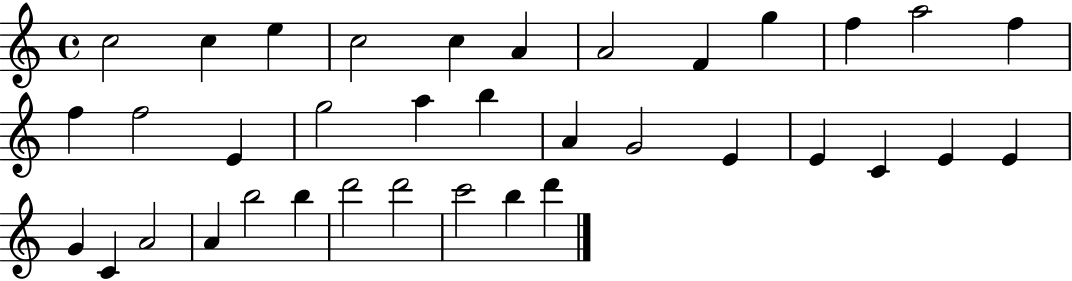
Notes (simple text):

C5/h C5/q E5/q C5/h C5/q A4/q A4/h F4/q G5/q F5/q A5/h F5/q F5/q F5/h E4/q G5/h A5/q B5/q A4/q G4/h E4/q E4/q C4/q E4/q E4/q G4/q C4/q A4/h A4/q B5/h B5/q D6/h D6/h C6/h B5/q D6/q